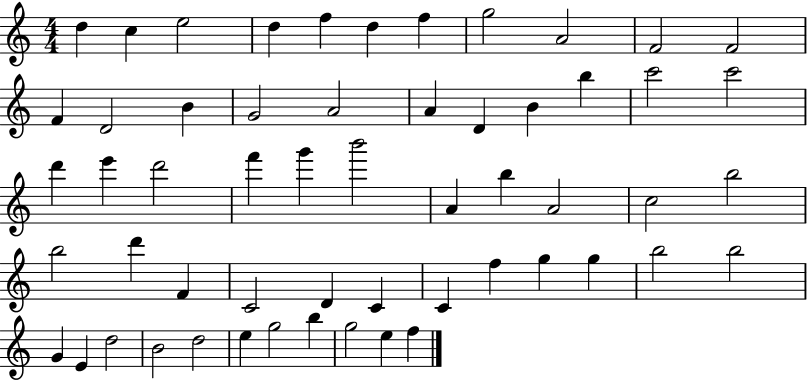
D5/q C5/q E5/h D5/q F5/q D5/q F5/q G5/h A4/h F4/h F4/h F4/q D4/h B4/q G4/h A4/h A4/q D4/q B4/q B5/q C6/h C6/h D6/q E6/q D6/h F6/q G6/q B6/h A4/q B5/q A4/h C5/h B5/h B5/h D6/q F4/q C4/h D4/q C4/q C4/q F5/q G5/q G5/q B5/h B5/h G4/q E4/q D5/h B4/h D5/h E5/q G5/h B5/q G5/h E5/q F5/q